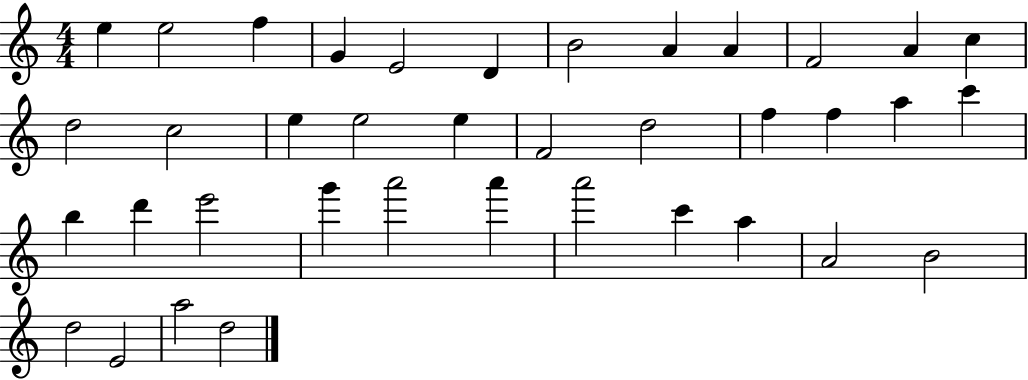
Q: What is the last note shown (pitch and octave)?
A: D5